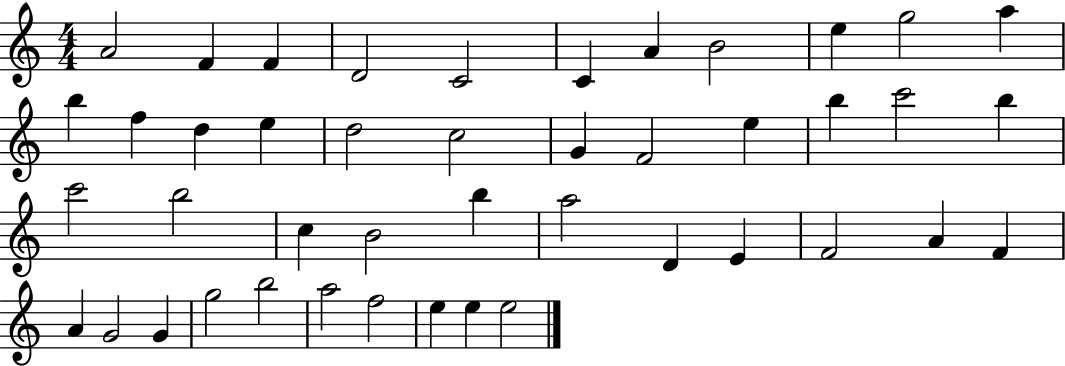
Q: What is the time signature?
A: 4/4